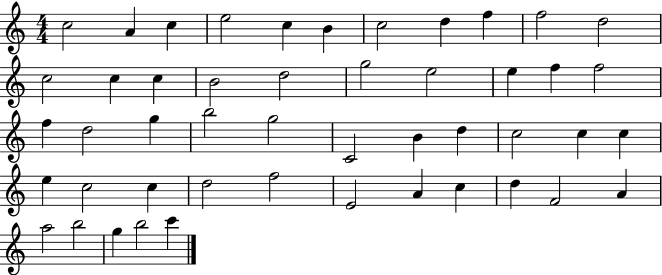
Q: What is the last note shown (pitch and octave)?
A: C6